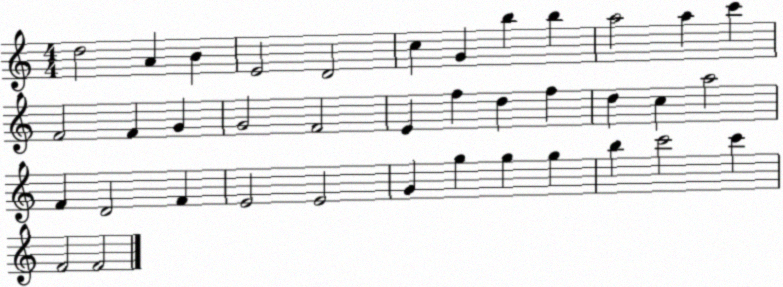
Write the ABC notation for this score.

X:1
T:
M:4/4
L:1/8
K:C
d4 A2 B2 | E4 D4 | c2 G2 b2 b2 | a4 a2 c'2 |
F4 F2 G2 | G4 F4 | E2 f2 d2 f2 | d2 c2 a4 |
F2 D4 F2 | E4 E4 | G2 g2 g2 g2 | b2 c'4 c'2 |
F4 F4 |]